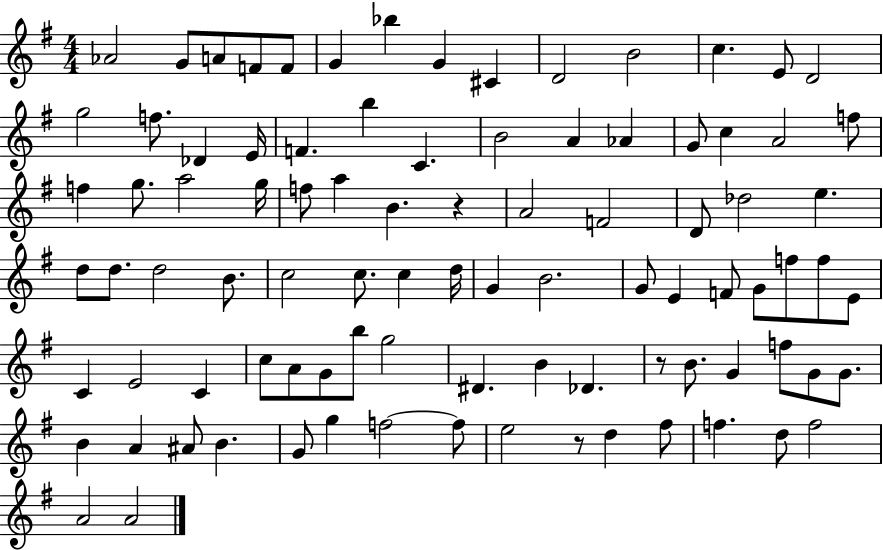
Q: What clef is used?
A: treble